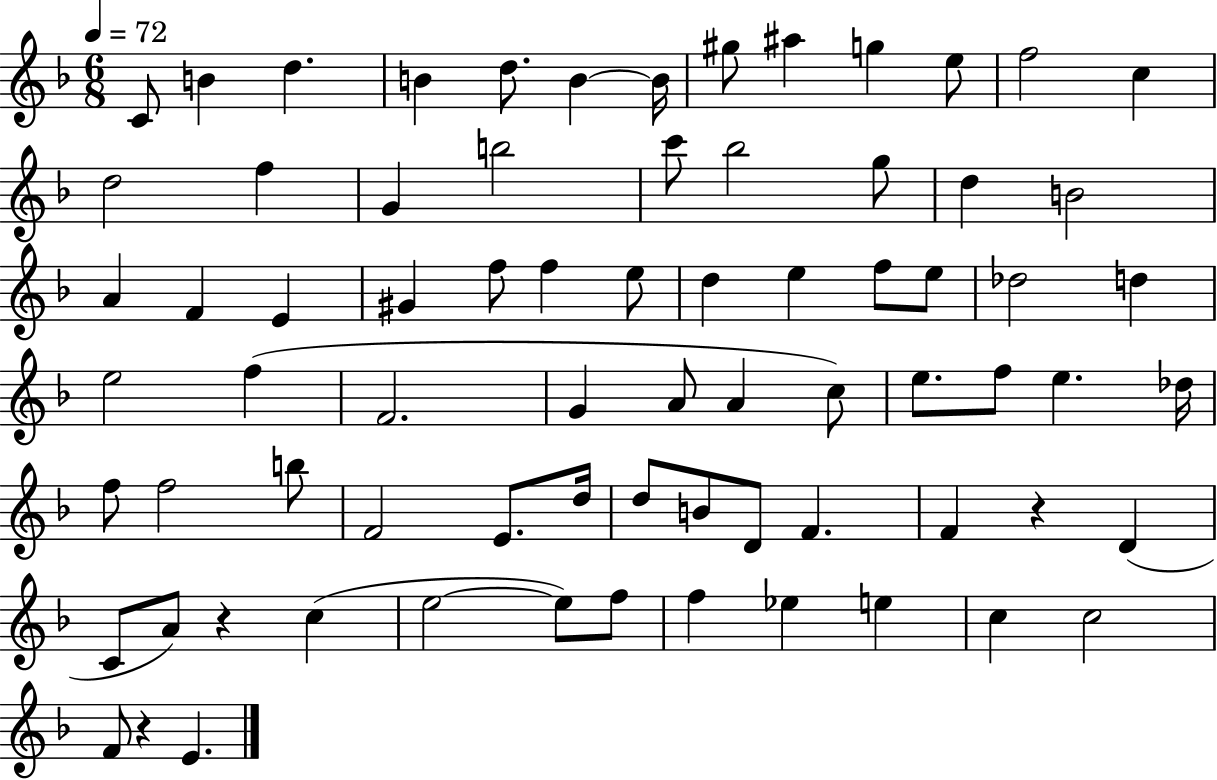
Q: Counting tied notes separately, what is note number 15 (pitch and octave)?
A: F5